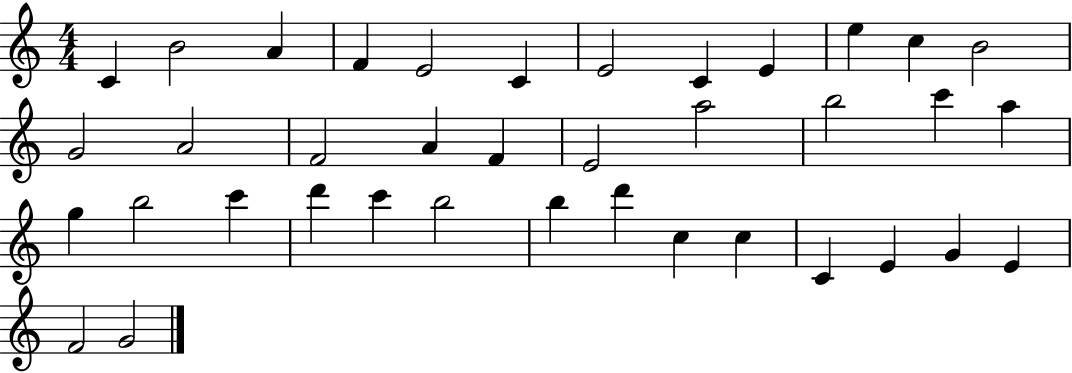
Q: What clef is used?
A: treble